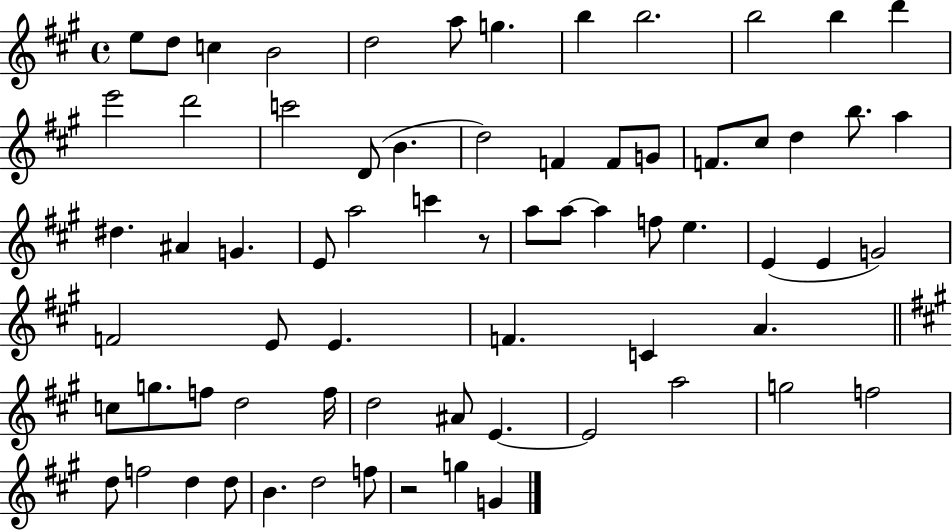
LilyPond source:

{
  \clef treble
  \time 4/4
  \defaultTimeSignature
  \key a \major
  e''8 d''8 c''4 b'2 | d''2 a''8 g''4. | b''4 b''2. | b''2 b''4 d'''4 | \break e'''2 d'''2 | c'''2 d'8( b'4. | d''2) f'4 f'8 g'8 | f'8. cis''8 d''4 b''8. a''4 | \break dis''4. ais'4 g'4. | e'8 a''2 c'''4 r8 | a''8 a''8~ a''4 f''8 e''4. | e'4( e'4 g'2) | \break f'2 e'8 e'4. | f'4. c'4 a'4. | \bar "||" \break \key a \major c''8 g''8. f''8 d''2 f''16 | d''2 ais'8 e'4.~ | e'2 a''2 | g''2 f''2 | \break d''8 f''2 d''4 d''8 | b'4. d''2 f''8 | r2 g''4 g'4 | \bar "|."
}